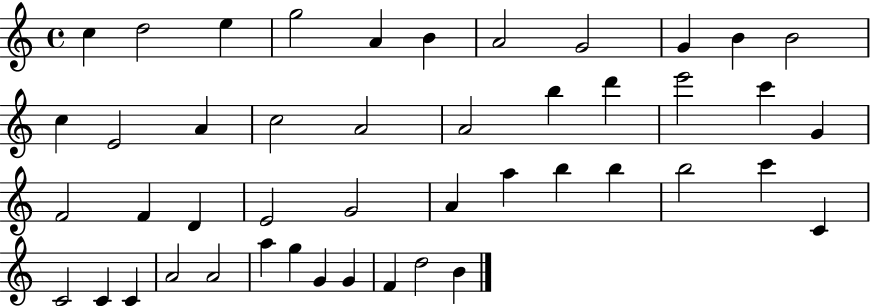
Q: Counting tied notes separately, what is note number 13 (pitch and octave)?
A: E4